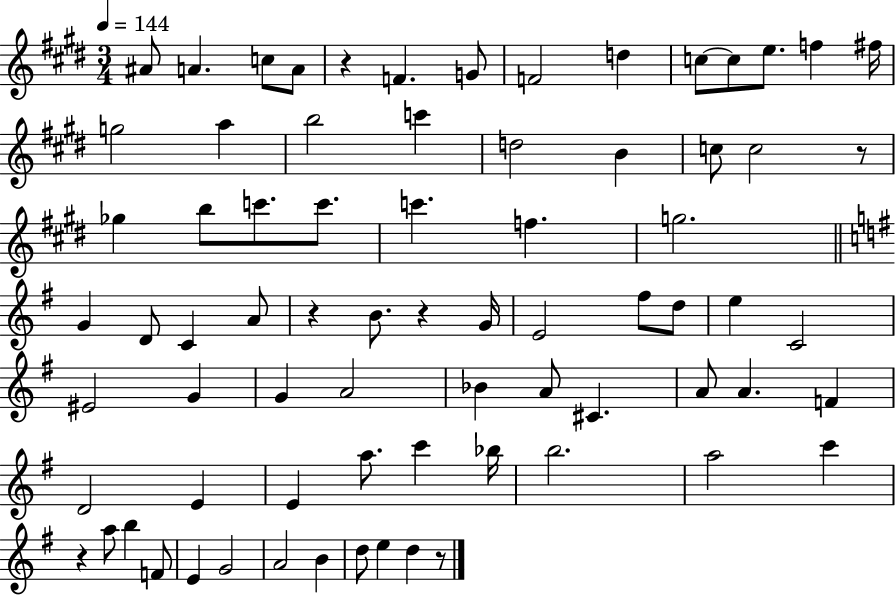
{
  \clef treble
  \numericTimeSignature
  \time 3/4
  \key e \major
  \tempo 4 = 144
  ais'8 a'4. c''8 a'8 | r4 f'4. g'8 | f'2 d''4 | c''8~ c''8 e''8. f''4 fis''16 | \break g''2 a''4 | b''2 c'''4 | d''2 b'4 | c''8 c''2 r8 | \break ges''4 b''8 c'''8. c'''8. | c'''4. f''4. | g''2. | \bar "||" \break \key g \major g'4 d'8 c'4 a'8 | r4 b'8. r4 g'16 | e'2 fis''8 d''8 | e''4 c'2 | \break eis'2 g'4 | g'4 a'2 | bes'4 a'8 cis'4. | a'8 a'4. f'4 | \break d'2 e'4 | e'4 a''8. c'''4 bes''16 | b''2. | a''2 c'''4 | \break r4 a''8 b''4 f'8 | e'4 g'2 | a'2 b'4 | d''8 e''4 d''4 r8 | \break \bar "|."
}